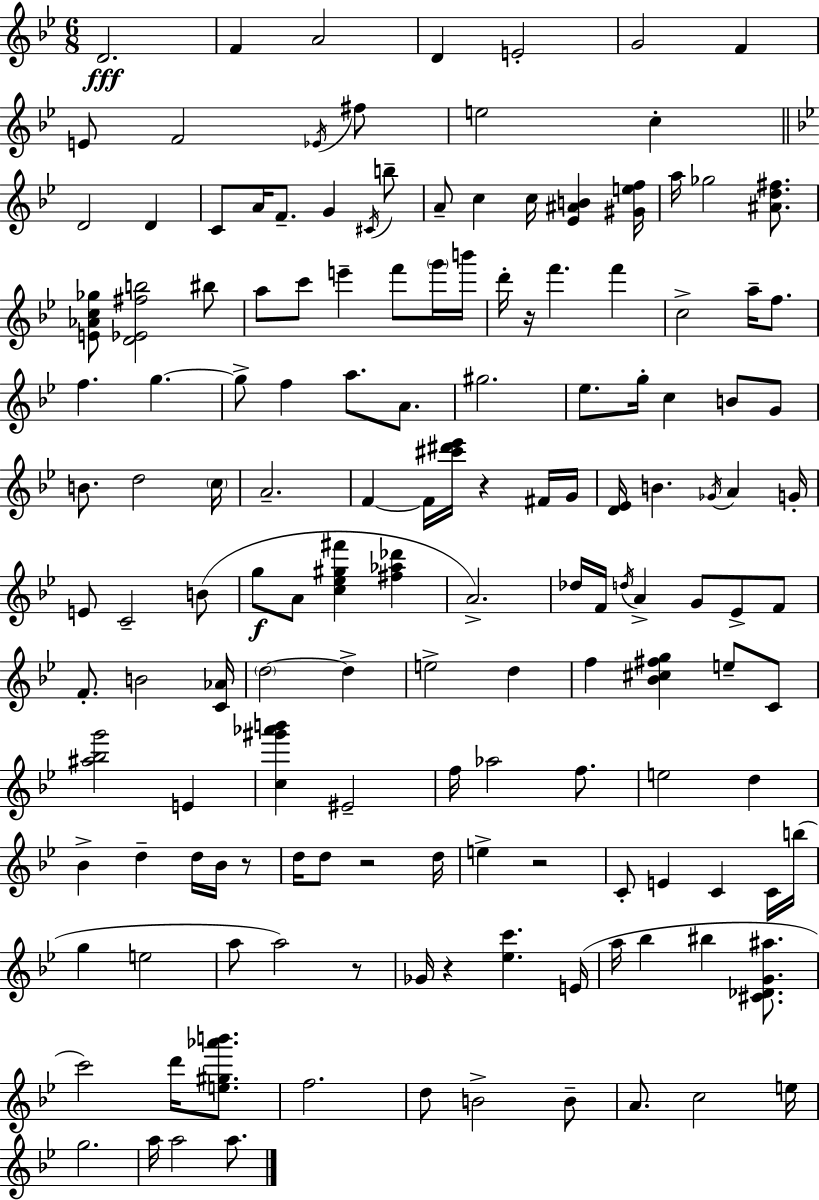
D4/h. F4/q A4/h D4/q E4/h G4/h F4/q E4/e F4/h {Eb4/s} F#5/e E5/h C5/q D4/h D4/q C4/e A4/s F4/e. G4/q {C#4/s} B5/e A4/e C5/q C5/s [Eb4,A#4,B4]/q [G#4,E5,F5]/s A5/s Gb5/h [A#4,D5,F#5]/e. [E4,Ab4,C5,Gb5]/e [D4,Eb4,F#5,B5]/h B#5/e A5/e C6/e E6/q F6/e G6/s B6/s D6/s R/s F6/q. F6/q C5/h A5/s F5/e. F5/q. G5/q. G5/e F5/q A5/e. A4/e. G#5/h. Eb5/e. G5/s C5/q B4/e G4/e B4/e. D5/h C5/s A4/h. F4/q F4/s [C#6,D#6,Eb6]/s R/q F#4/s G4/s [D4,Eb4]/s B4/q. {Gb4/s} A4/q G4/s E4/e C4/h B4/e G5/e A4/e [C5,Eb5,G#5,F#6]/q [F#5,Ab5,Db6]/q A4/h. Db5/s F4/s {D5/s} A4/q G4/e Eb4/e F4/e F4/e. B4/h [C4,Ab4]/s D5/h D5/q E5/h D5/q F5/q [Bb4,C#5,F#5,G5]/q E5/e C4/e [A#5,Bb5,G6]/h E4/q [C5,G#6,Ab6,B6]/q E#4/h F5/s Ab5/h F5/e. E5/h D5/q Bb4/q D5/q D5/s Bb4/s R/e D5/s D5/e R/h D5/s E5/q R/h C4/e E4/q C4/q C4/s B5/s G5/q E5/h A5/e A5/h R/e Gb4/s R/q [Eb5,C6]/q. E4/s A5/s Bb5/q B#5/q [C#4,Db4,G4,A#5]/e. C6/h D6/s [E5,G#5,Ab6,B6]/e. F5/h. D5/e B4/h B4/e A4/e. C5/h E5/s G5/h. A5/s A5/h A5/e.